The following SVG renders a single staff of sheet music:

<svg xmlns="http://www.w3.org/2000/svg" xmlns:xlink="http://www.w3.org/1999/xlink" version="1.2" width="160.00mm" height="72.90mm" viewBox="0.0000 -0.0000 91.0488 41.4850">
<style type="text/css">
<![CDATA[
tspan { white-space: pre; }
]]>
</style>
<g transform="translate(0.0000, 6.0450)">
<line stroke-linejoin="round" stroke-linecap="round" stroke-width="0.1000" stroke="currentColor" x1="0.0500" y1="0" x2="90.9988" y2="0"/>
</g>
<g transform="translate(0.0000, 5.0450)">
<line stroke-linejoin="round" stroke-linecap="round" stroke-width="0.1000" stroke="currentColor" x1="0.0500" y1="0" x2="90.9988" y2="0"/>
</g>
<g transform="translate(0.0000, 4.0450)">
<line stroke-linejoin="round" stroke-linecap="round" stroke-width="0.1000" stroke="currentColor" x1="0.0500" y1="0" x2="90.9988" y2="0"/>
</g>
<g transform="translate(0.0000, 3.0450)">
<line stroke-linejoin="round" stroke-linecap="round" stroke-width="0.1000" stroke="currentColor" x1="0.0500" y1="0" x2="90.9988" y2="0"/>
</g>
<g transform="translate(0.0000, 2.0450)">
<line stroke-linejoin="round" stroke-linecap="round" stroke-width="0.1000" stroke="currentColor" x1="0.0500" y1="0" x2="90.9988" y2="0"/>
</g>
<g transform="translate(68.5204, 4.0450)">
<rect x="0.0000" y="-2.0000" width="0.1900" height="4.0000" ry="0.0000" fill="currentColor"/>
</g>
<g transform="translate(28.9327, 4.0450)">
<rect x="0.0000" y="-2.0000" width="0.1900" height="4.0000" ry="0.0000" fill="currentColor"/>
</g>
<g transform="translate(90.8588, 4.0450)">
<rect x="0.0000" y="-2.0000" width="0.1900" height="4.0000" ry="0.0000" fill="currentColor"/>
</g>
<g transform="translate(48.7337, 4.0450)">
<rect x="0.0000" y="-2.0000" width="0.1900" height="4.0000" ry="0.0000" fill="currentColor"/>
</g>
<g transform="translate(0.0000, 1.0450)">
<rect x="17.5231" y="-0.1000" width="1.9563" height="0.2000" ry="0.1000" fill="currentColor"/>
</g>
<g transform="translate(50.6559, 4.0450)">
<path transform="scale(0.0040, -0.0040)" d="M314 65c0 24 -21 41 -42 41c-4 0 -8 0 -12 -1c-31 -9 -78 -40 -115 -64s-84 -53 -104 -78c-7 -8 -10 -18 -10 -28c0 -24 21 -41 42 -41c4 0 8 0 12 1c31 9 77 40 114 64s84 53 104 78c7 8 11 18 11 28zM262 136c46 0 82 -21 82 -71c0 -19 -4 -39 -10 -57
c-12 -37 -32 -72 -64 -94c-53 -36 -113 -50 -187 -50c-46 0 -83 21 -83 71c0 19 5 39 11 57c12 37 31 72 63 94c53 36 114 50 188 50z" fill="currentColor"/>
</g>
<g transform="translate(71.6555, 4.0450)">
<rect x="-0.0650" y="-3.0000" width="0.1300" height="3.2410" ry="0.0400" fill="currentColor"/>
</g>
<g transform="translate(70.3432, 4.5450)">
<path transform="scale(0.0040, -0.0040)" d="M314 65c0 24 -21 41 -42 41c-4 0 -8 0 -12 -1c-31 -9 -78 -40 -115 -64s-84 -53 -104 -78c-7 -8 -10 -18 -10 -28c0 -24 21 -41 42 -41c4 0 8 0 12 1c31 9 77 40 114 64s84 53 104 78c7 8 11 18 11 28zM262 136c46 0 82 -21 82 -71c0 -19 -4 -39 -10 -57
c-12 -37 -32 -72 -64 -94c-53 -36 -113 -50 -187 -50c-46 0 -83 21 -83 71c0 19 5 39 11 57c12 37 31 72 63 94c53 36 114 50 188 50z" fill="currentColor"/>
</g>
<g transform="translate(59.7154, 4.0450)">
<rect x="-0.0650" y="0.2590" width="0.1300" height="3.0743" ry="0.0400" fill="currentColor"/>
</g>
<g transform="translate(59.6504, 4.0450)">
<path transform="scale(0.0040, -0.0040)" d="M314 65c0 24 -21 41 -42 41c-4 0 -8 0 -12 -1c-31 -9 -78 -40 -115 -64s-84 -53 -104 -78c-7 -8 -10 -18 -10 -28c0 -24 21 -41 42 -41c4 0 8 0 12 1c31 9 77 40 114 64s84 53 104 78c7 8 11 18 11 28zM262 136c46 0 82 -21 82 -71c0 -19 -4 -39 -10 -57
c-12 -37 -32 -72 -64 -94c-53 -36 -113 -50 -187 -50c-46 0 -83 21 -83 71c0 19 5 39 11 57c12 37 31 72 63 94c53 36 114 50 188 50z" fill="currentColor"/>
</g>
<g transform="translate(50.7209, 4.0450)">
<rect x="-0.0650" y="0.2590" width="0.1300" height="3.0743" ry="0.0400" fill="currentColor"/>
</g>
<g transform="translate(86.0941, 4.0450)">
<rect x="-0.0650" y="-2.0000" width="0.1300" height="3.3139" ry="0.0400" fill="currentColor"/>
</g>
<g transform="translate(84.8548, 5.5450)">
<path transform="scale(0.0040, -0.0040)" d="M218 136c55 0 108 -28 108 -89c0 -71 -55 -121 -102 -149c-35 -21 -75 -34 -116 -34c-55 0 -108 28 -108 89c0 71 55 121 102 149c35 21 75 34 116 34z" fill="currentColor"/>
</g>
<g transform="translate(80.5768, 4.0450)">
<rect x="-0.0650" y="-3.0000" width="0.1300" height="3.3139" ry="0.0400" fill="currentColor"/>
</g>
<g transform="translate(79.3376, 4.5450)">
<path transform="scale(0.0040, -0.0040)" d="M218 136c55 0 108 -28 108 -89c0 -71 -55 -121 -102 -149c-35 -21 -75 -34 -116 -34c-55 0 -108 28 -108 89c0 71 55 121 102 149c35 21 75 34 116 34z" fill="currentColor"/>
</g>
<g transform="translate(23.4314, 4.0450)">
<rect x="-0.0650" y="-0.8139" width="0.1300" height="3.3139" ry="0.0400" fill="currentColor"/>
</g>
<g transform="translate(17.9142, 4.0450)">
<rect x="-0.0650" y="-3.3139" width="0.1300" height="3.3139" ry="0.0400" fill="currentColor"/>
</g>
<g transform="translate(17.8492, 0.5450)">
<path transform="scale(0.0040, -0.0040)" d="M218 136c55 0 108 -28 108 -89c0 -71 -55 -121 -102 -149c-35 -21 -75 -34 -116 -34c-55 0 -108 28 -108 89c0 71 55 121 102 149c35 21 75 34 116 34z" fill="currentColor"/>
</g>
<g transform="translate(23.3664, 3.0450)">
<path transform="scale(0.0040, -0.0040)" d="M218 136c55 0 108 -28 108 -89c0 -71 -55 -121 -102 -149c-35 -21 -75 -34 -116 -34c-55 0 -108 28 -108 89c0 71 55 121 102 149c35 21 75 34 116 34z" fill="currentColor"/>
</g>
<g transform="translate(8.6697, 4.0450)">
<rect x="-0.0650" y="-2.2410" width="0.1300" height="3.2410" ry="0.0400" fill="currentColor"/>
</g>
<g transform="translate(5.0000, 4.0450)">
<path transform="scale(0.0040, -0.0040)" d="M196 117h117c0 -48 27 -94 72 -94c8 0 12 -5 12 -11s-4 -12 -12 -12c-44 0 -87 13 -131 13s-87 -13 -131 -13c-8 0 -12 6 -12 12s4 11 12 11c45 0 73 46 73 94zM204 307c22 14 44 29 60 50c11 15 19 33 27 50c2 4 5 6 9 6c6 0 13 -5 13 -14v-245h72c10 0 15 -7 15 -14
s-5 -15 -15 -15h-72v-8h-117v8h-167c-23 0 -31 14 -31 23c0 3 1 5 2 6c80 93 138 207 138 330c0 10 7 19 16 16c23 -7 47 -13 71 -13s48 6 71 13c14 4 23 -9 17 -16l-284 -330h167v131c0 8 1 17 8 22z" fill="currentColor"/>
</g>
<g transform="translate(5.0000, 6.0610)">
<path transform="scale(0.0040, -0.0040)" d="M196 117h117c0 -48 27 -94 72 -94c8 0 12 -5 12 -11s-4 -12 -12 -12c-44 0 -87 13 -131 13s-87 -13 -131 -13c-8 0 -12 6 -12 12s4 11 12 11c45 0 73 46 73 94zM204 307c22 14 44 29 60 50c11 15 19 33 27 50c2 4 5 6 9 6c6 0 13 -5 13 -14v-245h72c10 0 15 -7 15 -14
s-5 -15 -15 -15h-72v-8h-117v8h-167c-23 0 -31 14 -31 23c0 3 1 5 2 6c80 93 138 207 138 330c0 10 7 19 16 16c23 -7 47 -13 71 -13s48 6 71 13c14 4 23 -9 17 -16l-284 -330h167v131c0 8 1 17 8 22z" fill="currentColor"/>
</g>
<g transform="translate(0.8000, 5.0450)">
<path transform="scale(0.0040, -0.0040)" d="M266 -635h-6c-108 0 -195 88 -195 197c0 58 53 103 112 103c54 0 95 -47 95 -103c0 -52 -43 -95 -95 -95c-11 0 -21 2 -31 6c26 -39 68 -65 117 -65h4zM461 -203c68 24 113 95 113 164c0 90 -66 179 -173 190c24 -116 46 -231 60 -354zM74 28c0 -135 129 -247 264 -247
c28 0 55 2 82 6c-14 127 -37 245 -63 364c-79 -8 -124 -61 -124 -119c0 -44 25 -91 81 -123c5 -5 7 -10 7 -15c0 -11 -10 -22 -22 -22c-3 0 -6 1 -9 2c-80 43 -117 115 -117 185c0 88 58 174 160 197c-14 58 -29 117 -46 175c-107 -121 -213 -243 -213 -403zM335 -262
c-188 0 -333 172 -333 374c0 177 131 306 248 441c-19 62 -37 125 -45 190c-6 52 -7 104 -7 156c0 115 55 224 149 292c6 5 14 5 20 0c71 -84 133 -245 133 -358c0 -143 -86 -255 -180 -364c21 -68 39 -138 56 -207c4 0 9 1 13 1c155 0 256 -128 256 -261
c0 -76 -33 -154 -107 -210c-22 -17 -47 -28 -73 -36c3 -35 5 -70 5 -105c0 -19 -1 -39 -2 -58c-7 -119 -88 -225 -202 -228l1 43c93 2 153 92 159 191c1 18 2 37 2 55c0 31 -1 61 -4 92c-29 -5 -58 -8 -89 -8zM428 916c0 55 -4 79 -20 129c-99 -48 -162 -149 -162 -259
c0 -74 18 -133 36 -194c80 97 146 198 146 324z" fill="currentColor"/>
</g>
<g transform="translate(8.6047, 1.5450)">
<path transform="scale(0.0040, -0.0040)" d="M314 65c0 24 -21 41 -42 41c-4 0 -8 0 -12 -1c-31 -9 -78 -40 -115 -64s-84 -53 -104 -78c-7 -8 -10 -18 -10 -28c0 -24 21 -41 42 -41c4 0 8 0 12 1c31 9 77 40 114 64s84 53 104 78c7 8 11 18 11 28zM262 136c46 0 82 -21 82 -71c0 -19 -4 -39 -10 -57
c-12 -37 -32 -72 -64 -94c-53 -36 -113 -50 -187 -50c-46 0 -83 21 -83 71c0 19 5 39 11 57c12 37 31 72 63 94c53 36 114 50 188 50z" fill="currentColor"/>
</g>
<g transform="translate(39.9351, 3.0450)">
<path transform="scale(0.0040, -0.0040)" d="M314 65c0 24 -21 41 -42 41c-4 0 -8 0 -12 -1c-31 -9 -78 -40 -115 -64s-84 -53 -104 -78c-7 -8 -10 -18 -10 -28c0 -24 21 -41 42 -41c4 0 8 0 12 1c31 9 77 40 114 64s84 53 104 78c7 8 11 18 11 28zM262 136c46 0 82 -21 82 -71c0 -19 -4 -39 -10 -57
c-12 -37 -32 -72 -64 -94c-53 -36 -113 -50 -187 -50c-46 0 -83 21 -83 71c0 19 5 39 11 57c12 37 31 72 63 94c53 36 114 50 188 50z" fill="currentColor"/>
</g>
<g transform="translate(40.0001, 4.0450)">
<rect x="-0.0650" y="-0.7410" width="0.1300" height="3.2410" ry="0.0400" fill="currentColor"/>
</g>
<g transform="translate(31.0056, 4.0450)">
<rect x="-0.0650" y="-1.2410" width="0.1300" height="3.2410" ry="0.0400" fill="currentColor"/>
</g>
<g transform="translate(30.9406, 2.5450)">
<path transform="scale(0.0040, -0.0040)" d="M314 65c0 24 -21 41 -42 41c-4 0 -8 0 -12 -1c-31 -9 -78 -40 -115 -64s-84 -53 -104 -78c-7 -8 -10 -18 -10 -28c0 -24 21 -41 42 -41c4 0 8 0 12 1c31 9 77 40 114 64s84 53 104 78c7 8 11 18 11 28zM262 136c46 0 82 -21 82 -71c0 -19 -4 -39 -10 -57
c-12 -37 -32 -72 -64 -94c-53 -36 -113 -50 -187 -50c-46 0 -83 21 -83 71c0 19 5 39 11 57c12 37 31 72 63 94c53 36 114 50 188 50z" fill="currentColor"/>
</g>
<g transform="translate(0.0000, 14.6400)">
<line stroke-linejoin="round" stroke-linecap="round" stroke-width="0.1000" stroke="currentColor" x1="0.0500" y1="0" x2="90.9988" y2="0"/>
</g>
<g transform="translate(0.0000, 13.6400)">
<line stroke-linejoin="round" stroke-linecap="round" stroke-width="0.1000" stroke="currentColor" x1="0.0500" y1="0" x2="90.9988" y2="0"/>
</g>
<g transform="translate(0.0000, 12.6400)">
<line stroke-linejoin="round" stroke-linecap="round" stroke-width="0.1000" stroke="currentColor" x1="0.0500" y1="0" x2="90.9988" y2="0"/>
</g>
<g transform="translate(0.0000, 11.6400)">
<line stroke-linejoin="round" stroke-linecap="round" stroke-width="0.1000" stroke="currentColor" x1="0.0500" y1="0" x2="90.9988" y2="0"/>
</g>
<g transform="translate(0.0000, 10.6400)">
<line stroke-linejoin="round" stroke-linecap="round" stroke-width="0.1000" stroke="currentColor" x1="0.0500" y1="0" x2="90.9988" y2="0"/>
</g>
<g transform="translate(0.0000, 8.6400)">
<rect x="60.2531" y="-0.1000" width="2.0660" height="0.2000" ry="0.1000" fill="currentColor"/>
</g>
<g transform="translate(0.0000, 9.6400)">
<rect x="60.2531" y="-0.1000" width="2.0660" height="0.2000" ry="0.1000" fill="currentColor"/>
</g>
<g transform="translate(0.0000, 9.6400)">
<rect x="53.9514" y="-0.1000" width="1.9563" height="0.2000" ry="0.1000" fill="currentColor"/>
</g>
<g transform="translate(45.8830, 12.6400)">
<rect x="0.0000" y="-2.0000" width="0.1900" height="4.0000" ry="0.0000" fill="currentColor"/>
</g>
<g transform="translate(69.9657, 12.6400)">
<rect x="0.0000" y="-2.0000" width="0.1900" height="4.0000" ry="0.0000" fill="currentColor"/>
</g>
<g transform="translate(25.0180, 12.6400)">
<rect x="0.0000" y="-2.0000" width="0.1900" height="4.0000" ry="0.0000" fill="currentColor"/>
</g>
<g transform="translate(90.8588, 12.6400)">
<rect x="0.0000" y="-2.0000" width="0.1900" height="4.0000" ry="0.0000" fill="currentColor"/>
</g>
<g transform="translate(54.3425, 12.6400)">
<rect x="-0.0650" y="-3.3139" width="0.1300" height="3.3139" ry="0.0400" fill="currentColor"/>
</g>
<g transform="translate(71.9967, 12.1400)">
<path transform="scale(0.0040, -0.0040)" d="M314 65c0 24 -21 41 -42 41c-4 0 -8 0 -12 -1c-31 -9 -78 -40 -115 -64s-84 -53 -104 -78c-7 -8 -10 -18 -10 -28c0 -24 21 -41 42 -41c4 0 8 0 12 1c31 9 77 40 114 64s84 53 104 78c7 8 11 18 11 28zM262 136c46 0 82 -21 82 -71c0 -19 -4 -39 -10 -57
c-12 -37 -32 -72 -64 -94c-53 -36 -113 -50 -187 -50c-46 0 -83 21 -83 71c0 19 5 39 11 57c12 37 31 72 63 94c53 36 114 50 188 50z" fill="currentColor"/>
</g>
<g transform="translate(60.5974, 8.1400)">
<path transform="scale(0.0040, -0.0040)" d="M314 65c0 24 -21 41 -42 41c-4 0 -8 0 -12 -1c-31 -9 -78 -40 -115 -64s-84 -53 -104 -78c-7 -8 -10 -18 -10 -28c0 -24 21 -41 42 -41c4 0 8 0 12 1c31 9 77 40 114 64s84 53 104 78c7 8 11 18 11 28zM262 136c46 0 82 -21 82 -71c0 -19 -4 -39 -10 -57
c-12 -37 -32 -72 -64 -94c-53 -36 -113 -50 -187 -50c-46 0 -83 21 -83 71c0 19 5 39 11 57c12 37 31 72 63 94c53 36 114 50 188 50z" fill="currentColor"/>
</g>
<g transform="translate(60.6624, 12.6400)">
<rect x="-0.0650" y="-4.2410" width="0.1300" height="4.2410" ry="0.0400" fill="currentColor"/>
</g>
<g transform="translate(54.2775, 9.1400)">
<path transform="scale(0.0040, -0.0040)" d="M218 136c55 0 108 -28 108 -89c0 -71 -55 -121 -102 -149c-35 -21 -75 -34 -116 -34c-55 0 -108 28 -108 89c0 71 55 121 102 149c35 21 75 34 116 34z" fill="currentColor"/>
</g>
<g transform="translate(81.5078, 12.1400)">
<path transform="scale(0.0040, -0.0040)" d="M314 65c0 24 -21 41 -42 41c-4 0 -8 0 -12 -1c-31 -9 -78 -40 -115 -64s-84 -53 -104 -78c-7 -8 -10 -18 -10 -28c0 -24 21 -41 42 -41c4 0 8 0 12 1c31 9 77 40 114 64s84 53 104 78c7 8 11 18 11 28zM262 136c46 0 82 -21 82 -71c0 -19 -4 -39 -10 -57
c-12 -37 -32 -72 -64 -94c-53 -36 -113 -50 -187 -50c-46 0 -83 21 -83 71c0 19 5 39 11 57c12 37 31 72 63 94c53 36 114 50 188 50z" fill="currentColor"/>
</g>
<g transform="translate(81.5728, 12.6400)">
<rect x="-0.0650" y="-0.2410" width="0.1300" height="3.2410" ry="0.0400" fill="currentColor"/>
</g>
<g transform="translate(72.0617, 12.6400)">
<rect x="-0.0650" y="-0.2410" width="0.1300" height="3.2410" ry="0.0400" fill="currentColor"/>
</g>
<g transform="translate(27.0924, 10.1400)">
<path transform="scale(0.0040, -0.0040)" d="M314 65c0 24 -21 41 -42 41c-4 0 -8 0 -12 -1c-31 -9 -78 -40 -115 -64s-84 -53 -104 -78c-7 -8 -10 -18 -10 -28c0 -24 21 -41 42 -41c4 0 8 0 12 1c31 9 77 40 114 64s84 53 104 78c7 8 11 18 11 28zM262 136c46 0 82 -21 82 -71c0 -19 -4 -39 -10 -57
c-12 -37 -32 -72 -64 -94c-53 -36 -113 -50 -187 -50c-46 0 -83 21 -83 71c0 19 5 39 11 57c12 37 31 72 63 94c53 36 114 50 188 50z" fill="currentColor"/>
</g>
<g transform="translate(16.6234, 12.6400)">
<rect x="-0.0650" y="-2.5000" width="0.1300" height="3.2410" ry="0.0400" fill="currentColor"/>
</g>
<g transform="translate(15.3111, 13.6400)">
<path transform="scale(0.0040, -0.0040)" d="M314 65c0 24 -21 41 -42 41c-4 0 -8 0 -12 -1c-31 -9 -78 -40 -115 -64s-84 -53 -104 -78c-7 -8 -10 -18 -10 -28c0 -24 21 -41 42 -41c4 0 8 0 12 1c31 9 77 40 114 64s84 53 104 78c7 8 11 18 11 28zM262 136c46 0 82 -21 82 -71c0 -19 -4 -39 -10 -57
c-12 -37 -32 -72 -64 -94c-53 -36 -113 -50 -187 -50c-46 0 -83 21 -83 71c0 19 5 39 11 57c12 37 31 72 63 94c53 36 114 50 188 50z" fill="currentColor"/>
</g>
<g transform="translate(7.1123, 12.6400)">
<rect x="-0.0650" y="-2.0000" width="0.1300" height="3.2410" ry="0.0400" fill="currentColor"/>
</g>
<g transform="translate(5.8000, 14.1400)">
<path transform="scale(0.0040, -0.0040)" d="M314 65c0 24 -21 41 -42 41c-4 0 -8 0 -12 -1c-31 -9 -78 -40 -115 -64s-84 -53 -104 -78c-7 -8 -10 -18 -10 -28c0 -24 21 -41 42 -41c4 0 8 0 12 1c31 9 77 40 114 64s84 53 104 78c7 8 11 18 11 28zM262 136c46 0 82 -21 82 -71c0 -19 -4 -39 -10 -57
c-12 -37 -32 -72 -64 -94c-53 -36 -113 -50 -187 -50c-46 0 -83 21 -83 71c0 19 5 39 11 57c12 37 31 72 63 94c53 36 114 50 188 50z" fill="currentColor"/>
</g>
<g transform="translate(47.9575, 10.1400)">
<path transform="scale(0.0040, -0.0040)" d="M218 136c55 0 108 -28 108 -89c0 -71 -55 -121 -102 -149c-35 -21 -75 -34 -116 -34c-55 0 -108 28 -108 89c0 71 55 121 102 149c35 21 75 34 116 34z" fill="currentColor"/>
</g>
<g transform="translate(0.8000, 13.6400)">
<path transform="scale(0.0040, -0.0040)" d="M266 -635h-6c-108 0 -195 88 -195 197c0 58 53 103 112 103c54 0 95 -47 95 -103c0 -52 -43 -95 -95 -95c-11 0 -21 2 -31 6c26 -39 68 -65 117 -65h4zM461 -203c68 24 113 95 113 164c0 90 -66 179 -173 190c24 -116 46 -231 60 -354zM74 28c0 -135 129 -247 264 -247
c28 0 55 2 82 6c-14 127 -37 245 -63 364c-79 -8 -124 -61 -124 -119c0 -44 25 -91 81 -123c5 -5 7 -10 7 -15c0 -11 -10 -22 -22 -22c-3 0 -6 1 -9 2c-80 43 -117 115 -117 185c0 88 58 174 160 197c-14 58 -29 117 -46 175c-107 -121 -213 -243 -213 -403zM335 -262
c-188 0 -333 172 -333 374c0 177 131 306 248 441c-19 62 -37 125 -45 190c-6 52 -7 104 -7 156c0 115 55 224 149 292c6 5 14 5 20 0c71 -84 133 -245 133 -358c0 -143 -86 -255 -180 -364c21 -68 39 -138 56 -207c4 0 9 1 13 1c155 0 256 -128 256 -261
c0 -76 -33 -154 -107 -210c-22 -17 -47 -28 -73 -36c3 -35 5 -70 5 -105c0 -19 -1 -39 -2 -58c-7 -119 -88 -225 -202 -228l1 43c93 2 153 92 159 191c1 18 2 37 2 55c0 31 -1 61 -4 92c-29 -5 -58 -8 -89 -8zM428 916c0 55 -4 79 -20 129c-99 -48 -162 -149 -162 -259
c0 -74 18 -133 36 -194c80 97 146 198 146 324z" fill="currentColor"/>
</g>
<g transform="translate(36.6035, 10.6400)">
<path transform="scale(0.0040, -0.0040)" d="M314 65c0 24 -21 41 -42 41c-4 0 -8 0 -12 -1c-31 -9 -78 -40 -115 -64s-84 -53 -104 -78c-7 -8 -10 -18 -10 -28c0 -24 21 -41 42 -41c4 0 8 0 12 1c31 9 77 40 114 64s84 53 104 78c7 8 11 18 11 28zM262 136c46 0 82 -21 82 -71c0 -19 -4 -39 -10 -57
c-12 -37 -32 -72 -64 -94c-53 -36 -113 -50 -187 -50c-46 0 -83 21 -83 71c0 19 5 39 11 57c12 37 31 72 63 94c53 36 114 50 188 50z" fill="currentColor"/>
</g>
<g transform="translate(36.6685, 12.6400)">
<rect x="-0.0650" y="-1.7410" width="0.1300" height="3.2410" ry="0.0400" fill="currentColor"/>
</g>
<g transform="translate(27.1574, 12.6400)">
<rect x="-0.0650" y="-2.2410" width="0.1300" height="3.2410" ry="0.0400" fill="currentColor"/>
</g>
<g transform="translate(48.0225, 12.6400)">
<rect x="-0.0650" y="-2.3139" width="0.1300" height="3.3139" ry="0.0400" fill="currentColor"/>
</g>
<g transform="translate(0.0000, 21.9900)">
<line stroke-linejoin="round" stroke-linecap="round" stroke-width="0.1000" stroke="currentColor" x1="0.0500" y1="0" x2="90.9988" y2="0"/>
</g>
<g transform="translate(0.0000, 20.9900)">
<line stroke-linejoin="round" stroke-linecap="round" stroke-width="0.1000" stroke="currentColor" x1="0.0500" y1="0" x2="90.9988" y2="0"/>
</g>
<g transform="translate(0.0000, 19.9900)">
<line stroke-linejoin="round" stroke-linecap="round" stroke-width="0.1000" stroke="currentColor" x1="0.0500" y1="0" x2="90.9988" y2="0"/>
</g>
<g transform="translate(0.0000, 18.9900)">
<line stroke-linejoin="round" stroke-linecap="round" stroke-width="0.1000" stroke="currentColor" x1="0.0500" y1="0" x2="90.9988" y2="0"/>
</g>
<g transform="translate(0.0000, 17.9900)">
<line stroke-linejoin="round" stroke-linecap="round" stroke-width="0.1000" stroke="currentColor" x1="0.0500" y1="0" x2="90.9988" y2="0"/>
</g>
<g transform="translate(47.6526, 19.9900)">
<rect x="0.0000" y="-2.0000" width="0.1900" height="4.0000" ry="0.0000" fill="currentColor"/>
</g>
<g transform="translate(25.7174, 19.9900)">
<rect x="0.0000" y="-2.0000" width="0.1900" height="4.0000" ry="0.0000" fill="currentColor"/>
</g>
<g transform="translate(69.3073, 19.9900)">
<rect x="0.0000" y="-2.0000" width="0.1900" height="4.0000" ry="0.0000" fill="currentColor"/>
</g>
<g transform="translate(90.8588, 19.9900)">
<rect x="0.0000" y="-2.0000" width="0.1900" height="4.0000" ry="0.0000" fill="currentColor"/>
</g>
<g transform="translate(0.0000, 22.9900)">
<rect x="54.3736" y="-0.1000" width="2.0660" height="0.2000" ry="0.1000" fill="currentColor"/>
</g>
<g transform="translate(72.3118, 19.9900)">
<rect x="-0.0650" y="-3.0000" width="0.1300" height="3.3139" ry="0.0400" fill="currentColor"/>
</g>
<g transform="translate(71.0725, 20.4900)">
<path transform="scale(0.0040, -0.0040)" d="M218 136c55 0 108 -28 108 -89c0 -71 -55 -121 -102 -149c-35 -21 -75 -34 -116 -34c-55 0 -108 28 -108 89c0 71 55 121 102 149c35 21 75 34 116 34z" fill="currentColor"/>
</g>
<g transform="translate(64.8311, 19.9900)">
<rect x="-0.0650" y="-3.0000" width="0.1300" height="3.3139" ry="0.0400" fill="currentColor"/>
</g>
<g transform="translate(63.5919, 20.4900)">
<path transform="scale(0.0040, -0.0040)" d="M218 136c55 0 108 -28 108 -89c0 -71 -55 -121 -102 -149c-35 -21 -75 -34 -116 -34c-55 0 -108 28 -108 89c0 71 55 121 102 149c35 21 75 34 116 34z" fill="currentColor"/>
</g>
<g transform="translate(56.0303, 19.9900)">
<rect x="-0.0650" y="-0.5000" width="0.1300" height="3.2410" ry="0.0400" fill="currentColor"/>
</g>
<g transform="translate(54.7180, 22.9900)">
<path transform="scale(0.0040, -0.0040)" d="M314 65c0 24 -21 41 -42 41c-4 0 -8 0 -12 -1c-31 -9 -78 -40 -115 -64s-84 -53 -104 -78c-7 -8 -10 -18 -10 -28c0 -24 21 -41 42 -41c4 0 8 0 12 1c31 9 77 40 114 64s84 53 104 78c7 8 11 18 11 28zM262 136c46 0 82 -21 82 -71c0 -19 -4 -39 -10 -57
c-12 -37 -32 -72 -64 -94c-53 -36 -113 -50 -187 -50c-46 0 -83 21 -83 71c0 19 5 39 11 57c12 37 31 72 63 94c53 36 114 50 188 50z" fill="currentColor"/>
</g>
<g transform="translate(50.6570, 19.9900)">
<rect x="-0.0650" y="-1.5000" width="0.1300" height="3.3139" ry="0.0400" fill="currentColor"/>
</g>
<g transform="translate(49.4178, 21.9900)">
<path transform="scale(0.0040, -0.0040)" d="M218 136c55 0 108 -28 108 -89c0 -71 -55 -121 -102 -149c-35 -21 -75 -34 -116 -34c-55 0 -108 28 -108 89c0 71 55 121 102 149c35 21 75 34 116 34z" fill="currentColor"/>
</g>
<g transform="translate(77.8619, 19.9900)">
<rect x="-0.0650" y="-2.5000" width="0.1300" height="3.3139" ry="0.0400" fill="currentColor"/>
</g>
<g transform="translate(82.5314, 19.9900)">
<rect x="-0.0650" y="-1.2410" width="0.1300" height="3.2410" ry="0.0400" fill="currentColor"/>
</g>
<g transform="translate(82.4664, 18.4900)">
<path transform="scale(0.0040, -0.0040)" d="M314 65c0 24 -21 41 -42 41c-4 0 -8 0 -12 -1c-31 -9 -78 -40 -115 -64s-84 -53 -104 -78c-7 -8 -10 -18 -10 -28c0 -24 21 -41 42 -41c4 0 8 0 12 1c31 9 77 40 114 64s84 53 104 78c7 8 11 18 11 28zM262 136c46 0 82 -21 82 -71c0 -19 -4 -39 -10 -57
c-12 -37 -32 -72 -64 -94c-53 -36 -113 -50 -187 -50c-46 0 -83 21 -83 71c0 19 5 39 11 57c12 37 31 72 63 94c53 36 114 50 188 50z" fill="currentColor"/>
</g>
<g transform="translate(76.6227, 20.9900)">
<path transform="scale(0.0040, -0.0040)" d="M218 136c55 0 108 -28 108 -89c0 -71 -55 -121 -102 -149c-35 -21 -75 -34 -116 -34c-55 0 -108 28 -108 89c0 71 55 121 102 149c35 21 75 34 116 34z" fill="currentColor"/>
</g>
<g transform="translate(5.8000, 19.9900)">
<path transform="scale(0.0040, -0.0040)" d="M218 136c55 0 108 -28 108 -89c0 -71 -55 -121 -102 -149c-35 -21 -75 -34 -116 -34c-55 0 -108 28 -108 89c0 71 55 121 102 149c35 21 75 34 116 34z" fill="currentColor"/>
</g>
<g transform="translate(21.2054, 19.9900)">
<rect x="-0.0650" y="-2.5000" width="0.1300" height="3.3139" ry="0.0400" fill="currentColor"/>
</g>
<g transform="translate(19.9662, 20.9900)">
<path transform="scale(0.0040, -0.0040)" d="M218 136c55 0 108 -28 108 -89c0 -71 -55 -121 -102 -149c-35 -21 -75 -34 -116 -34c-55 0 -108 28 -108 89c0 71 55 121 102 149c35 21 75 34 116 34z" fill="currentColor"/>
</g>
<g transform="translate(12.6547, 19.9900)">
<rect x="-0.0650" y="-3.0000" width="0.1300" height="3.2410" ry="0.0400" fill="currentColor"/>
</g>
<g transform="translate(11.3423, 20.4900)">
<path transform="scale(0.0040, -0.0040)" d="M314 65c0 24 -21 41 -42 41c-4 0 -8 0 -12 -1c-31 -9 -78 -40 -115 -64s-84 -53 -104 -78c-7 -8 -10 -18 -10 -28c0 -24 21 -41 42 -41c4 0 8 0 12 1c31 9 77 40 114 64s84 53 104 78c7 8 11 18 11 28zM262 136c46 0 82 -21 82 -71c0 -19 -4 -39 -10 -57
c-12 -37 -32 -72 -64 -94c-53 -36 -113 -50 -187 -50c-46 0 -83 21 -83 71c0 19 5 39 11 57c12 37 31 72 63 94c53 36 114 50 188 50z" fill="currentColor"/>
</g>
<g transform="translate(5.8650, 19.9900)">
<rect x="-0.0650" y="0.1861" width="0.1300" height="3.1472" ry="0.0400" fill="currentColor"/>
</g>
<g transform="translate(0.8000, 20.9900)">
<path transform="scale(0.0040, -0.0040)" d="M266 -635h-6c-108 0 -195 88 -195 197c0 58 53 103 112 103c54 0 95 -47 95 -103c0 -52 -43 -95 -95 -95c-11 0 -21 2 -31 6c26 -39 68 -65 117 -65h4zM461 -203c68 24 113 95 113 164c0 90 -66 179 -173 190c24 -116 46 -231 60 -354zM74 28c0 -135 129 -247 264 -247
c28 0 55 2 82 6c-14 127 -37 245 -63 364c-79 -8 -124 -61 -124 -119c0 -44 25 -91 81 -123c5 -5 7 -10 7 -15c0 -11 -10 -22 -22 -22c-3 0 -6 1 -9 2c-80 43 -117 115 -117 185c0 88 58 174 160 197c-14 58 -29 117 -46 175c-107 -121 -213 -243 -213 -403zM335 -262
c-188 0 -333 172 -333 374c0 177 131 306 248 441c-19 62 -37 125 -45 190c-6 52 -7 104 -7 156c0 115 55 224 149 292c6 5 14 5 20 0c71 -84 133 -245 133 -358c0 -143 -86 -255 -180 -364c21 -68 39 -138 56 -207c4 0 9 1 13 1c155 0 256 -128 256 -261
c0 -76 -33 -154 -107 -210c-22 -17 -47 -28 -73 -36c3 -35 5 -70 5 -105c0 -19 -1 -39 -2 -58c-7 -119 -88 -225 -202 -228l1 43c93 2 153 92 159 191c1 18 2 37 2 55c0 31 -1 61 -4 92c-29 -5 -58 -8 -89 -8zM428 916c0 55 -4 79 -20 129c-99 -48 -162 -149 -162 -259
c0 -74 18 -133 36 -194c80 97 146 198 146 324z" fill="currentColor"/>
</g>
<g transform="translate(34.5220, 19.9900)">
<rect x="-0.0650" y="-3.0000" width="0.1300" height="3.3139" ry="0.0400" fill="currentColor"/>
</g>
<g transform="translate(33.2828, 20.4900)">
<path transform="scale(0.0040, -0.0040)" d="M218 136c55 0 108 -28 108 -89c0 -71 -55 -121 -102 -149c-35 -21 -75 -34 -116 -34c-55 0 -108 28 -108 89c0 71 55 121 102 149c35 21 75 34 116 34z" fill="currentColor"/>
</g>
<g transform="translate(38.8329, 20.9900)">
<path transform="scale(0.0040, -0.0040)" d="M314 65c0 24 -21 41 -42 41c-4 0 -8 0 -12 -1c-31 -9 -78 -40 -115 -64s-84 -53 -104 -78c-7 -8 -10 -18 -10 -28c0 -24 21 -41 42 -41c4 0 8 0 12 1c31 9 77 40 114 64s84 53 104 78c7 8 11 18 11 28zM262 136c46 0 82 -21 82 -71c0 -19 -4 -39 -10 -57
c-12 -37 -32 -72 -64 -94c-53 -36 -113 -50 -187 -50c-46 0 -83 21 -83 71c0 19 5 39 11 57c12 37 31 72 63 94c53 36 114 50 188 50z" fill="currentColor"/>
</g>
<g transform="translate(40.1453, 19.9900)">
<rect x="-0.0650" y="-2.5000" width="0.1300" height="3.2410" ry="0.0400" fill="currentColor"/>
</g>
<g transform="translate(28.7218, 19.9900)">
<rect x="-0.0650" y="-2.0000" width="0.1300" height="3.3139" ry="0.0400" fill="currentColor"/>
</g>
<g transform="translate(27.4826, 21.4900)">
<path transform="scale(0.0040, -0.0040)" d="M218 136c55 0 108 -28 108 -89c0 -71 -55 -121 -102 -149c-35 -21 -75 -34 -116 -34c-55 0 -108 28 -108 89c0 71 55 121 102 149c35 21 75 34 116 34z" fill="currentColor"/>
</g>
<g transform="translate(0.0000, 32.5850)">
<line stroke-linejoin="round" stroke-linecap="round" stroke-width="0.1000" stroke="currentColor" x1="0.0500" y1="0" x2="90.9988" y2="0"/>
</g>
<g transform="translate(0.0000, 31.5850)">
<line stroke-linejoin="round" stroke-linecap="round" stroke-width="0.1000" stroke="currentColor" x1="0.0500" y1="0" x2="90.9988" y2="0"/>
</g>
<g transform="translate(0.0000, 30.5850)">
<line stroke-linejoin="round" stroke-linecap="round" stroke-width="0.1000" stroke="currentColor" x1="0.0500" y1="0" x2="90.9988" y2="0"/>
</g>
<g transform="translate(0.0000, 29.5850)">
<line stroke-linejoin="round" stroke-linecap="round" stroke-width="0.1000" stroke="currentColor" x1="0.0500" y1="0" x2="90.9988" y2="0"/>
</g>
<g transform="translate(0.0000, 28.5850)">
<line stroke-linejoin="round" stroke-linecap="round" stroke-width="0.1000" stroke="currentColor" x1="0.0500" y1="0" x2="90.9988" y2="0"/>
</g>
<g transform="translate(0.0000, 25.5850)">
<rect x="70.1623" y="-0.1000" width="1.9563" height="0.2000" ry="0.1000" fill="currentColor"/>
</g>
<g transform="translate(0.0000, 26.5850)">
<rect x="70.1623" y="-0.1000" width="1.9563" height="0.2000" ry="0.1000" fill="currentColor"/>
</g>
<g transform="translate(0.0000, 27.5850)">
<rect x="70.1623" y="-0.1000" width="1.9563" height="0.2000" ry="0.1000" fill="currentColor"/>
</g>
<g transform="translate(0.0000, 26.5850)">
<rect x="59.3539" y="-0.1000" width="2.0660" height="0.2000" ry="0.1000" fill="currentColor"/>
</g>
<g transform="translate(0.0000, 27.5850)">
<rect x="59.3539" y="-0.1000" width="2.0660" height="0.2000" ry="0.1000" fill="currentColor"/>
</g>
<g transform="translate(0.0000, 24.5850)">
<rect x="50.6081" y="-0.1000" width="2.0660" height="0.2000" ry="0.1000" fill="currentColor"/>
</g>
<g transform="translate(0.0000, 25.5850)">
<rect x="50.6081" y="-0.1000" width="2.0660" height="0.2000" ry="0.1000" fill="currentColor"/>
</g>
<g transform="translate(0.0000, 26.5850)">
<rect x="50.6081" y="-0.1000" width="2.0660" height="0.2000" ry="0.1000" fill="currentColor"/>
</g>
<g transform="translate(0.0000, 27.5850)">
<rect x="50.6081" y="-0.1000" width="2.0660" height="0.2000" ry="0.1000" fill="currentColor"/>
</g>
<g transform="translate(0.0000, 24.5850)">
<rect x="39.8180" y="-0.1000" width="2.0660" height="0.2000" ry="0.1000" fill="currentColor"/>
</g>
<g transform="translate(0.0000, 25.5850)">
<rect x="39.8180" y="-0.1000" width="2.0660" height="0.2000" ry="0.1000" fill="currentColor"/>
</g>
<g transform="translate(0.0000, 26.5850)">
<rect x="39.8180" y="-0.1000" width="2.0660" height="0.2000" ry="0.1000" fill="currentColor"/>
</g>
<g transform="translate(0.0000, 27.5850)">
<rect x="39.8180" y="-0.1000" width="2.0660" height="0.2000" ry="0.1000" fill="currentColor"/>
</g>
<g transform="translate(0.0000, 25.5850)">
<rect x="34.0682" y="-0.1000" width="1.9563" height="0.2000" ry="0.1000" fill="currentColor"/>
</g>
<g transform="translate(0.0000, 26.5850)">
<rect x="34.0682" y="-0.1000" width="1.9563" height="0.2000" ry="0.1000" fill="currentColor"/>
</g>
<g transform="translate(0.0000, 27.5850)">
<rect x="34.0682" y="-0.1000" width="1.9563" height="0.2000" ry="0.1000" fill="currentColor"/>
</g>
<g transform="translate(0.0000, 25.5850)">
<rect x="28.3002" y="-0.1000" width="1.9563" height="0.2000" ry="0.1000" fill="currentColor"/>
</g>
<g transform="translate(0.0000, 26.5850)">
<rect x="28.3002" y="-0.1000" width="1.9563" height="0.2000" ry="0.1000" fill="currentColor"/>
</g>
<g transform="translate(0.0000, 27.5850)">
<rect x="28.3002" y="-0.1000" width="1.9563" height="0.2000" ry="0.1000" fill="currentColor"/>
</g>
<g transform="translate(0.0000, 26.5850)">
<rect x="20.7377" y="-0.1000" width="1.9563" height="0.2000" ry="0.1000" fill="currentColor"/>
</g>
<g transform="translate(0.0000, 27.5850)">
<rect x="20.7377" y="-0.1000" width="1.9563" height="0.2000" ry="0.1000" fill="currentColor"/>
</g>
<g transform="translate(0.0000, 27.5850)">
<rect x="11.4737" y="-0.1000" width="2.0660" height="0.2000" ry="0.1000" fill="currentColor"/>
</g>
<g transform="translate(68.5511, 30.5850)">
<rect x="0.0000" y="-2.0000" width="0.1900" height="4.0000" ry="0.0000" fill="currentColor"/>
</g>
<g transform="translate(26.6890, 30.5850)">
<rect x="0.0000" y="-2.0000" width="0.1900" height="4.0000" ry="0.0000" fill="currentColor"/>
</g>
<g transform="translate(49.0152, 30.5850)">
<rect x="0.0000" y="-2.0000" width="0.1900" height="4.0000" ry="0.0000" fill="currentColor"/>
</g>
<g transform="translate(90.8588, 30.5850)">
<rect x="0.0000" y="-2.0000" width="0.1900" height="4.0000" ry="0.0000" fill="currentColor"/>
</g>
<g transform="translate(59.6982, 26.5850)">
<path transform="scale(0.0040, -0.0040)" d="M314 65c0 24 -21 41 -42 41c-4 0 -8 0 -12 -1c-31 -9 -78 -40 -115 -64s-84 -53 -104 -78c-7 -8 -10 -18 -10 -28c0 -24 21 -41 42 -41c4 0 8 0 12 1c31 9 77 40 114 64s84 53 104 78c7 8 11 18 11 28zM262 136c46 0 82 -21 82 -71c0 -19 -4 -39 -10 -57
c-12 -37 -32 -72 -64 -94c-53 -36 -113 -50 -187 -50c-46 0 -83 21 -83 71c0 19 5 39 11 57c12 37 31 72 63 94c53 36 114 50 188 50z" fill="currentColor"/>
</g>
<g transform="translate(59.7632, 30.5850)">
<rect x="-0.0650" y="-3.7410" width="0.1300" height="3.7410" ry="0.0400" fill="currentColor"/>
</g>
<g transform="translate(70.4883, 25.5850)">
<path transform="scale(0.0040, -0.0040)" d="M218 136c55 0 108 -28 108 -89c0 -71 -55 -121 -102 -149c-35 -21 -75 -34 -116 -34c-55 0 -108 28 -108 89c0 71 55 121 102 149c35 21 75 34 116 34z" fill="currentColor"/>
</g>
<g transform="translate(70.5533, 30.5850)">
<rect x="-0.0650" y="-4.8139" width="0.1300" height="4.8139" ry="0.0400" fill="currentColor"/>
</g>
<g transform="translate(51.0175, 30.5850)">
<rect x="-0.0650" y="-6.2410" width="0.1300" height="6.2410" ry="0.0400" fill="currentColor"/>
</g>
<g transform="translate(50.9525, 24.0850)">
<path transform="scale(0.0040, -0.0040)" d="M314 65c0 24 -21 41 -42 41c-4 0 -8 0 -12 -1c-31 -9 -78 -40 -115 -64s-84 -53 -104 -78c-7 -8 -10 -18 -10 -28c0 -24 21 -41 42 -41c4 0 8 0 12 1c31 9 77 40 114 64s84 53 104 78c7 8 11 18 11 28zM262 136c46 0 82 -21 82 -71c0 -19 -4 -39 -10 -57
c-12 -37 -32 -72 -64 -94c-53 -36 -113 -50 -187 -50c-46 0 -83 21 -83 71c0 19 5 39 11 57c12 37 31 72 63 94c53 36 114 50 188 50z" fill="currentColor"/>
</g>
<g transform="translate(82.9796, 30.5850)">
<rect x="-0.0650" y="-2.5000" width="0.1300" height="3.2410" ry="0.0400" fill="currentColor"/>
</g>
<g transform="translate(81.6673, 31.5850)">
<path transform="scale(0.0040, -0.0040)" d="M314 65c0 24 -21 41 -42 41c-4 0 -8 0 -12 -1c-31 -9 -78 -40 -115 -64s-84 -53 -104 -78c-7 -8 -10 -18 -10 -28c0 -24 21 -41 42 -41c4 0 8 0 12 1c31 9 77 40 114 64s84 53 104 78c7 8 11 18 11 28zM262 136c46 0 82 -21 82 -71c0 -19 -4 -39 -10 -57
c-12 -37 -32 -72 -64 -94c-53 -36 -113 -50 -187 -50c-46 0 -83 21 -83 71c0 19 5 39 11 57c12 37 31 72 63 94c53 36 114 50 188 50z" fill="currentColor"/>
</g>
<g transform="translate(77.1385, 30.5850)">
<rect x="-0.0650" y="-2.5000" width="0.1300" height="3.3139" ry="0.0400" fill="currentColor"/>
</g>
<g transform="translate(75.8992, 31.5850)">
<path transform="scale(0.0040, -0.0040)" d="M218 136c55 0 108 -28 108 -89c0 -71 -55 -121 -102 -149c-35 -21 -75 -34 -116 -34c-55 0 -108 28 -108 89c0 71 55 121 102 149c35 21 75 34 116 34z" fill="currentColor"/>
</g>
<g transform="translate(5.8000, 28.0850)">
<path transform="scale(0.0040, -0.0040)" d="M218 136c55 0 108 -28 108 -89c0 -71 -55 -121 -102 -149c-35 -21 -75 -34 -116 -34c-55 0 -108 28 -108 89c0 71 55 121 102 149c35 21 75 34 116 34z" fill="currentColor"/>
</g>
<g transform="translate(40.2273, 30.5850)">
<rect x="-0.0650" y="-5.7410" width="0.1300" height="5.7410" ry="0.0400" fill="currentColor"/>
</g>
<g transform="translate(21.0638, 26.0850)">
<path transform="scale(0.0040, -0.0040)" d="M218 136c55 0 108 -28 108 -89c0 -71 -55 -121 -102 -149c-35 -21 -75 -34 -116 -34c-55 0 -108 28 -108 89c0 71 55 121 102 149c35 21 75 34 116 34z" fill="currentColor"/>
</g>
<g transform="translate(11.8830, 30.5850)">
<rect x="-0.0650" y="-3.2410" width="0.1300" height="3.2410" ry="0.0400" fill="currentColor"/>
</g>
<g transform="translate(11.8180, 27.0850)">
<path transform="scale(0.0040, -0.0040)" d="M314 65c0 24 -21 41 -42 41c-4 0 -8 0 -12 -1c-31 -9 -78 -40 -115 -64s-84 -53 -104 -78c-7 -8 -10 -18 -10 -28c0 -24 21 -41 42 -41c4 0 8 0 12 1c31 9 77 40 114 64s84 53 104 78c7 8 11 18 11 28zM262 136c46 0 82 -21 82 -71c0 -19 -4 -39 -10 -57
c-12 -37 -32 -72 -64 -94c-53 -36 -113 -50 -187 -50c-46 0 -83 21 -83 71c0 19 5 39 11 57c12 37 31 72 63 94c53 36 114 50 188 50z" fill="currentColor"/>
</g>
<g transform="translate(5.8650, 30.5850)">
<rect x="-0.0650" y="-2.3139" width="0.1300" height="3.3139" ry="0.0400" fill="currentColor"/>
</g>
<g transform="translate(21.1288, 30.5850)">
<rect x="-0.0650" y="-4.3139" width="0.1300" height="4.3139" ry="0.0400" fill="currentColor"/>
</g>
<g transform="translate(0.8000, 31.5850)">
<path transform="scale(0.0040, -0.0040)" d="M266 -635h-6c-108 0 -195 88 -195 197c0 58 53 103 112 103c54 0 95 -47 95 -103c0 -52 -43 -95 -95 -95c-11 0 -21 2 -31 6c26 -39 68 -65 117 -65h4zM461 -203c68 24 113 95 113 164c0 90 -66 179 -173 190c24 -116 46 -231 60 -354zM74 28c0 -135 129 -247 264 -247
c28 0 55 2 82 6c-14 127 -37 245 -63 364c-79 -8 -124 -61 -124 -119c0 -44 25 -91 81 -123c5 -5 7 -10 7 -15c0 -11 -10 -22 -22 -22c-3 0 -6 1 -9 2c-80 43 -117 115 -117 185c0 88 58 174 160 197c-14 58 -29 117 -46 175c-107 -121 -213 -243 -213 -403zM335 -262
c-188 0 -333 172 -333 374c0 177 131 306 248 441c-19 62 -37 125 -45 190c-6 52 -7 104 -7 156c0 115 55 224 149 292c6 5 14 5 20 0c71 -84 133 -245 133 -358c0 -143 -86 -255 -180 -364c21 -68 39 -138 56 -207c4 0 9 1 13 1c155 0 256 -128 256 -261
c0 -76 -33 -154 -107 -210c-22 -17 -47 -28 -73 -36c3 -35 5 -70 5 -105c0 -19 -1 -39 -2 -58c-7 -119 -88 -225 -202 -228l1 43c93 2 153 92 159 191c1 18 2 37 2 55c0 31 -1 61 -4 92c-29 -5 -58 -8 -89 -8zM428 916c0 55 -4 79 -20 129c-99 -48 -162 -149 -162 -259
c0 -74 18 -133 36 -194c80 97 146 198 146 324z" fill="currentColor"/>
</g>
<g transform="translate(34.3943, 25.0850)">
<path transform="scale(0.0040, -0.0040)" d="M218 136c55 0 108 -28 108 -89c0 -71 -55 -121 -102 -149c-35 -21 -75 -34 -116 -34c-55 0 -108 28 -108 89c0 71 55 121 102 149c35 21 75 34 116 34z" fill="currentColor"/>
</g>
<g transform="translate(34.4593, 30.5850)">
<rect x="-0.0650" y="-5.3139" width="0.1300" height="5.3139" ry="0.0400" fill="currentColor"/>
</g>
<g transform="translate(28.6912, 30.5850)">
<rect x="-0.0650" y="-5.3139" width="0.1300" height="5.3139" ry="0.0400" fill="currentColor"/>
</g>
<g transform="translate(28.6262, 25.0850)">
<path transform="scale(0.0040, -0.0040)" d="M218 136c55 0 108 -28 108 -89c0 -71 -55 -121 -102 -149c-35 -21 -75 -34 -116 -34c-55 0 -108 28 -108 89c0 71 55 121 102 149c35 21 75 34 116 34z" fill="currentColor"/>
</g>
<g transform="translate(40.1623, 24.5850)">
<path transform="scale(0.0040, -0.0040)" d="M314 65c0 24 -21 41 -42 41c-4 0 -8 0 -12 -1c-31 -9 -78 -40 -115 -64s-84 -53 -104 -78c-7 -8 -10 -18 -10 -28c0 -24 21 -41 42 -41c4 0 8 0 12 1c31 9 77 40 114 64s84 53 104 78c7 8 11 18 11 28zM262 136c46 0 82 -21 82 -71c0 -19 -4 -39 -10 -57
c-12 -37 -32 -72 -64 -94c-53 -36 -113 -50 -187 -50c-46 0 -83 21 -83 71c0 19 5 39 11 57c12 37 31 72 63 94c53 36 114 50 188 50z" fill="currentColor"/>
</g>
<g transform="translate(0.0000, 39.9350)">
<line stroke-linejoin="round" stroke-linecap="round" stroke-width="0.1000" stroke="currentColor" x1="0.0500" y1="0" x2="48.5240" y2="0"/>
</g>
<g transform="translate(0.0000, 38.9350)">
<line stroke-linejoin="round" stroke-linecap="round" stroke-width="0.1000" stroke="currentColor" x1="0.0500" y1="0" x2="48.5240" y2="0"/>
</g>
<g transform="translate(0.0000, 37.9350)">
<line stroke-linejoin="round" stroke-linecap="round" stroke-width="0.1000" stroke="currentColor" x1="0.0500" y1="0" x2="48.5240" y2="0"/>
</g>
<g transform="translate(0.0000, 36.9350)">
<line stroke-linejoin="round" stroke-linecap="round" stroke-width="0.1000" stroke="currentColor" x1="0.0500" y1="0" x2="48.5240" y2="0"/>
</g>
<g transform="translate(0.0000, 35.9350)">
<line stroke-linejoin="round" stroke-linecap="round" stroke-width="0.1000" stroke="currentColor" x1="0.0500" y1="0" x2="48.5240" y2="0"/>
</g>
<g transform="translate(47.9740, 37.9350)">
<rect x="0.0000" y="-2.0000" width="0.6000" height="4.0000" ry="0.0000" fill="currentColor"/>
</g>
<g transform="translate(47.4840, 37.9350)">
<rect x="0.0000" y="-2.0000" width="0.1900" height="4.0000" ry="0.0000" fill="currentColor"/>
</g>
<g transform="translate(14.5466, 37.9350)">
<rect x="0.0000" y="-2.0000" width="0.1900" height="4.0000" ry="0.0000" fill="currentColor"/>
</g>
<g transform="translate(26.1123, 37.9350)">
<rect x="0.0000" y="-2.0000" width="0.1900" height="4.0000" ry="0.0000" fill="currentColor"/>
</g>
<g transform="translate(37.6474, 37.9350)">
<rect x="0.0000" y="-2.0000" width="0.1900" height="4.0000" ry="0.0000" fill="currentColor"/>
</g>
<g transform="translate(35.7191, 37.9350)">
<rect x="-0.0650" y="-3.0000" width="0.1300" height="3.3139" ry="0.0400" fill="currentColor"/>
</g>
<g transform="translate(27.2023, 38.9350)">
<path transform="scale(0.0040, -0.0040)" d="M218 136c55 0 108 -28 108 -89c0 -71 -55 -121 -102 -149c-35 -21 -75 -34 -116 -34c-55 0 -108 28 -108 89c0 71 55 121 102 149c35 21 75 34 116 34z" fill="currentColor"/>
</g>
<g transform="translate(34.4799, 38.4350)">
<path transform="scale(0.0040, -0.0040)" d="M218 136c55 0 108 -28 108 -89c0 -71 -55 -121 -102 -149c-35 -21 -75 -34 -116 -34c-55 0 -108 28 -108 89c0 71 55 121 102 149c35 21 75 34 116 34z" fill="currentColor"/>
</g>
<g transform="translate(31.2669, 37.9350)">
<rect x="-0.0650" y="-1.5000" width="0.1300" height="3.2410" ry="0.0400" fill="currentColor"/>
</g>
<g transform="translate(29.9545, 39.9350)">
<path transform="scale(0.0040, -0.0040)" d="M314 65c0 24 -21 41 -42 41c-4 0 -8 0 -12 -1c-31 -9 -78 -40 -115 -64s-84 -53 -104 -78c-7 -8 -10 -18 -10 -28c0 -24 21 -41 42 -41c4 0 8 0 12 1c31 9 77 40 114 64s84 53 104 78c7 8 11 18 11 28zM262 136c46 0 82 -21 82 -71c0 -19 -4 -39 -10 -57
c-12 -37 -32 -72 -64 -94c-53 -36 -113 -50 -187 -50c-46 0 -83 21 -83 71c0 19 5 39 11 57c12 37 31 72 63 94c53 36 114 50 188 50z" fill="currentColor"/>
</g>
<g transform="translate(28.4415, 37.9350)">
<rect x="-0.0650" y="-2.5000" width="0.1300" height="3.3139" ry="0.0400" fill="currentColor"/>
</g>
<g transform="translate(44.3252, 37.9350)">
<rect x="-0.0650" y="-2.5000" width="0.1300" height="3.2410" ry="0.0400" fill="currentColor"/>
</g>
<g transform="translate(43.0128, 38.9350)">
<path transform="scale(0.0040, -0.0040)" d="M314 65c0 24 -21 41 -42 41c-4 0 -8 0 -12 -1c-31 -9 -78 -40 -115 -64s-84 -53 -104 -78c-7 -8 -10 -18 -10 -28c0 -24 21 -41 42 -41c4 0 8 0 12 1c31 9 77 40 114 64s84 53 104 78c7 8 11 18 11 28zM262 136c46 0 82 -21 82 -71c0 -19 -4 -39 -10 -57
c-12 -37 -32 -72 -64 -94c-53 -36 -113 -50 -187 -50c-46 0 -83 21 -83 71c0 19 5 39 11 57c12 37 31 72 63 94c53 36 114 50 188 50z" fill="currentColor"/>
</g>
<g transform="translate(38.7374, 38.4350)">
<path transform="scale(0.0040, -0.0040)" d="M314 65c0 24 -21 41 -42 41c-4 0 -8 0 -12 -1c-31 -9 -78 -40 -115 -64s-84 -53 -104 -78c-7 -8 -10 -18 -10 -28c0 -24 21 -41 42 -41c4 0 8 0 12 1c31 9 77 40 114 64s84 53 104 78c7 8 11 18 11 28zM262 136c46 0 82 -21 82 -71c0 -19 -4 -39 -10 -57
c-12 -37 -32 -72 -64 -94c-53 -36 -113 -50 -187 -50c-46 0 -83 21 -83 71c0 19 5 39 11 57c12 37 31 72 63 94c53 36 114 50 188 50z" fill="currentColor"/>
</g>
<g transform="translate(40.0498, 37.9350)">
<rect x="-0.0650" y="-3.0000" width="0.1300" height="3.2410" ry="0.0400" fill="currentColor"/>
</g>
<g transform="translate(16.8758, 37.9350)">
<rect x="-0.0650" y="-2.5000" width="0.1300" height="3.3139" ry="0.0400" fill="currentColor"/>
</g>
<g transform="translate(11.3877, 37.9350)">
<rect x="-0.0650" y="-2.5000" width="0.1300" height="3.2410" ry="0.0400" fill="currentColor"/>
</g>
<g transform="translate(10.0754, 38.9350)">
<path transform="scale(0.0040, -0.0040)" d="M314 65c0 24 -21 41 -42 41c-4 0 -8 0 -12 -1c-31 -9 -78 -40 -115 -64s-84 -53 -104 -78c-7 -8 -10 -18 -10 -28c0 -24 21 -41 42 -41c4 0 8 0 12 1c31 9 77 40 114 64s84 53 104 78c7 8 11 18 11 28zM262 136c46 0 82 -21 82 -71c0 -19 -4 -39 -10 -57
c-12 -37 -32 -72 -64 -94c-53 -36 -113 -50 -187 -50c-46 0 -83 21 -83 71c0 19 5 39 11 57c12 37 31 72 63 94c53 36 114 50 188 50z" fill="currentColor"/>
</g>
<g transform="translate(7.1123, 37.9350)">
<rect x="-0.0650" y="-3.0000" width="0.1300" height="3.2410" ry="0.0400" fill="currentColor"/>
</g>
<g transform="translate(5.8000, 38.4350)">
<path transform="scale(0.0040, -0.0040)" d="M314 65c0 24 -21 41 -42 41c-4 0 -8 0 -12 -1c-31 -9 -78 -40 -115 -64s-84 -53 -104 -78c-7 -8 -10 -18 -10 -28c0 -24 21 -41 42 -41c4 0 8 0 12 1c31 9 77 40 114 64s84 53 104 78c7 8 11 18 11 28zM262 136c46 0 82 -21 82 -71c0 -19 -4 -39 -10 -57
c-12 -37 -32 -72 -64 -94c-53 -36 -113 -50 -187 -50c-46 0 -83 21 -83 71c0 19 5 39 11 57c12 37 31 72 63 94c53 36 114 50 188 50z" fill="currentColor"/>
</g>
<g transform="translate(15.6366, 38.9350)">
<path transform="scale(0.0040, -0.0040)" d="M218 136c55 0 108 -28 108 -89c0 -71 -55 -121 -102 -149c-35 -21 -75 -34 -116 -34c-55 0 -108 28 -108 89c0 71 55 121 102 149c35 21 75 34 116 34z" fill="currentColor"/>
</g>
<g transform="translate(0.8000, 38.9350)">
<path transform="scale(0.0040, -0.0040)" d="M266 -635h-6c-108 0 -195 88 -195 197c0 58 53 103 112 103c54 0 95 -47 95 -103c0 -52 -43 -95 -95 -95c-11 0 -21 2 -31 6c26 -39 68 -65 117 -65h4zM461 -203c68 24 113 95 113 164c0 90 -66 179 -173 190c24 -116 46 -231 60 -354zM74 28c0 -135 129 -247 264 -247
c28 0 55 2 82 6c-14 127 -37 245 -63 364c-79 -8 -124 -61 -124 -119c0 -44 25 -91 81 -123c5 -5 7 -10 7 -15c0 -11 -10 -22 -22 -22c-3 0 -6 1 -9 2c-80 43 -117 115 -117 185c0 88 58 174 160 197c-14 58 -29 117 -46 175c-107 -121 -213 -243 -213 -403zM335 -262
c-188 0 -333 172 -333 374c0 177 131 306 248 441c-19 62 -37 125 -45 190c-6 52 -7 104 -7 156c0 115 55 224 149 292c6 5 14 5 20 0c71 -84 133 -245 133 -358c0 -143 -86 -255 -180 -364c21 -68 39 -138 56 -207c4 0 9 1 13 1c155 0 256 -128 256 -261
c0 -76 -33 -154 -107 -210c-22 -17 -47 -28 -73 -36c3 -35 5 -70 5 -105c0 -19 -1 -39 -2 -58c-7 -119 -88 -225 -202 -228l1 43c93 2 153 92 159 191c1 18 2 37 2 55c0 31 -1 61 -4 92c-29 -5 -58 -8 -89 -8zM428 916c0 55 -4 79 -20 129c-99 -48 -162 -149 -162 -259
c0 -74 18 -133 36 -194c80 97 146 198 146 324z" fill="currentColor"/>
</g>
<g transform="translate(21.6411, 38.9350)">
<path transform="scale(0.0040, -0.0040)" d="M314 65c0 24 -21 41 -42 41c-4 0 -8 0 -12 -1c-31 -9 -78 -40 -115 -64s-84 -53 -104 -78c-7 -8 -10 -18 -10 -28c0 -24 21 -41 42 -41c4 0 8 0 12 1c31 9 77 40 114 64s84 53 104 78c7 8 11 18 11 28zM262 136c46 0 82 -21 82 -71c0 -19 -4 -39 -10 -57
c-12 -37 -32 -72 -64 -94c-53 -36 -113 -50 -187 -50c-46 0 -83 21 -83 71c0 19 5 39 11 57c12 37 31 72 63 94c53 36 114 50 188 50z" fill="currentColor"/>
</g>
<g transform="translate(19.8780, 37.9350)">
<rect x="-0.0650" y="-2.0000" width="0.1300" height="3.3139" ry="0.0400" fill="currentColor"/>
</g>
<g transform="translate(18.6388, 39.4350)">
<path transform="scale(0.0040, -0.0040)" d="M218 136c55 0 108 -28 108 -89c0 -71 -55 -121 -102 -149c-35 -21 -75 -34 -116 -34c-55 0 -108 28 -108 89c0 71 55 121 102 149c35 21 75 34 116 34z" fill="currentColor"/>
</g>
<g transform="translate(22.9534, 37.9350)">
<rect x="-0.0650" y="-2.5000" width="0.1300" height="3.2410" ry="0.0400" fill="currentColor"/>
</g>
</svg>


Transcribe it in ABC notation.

X:1
T:
M:4/4
L:1/8
K:C
g4 b2 d2 | e4 d4 | B4 B4 | A4 A2 F2 |
F4 G4 | g4 f4 | g2 b2 d'4 | c4 c4 |
B2 A4 G2 | F2 A2 G4 | E2 C4 A2 | A2 G2 e4 |
g2 b4 d'2 | f'2 f'2 g'4 | a'4 c'4 | e'2 G2 G4 |
A4 G4 | G2 F2 G4 | G2 E4 A2 | A4 G4 |]